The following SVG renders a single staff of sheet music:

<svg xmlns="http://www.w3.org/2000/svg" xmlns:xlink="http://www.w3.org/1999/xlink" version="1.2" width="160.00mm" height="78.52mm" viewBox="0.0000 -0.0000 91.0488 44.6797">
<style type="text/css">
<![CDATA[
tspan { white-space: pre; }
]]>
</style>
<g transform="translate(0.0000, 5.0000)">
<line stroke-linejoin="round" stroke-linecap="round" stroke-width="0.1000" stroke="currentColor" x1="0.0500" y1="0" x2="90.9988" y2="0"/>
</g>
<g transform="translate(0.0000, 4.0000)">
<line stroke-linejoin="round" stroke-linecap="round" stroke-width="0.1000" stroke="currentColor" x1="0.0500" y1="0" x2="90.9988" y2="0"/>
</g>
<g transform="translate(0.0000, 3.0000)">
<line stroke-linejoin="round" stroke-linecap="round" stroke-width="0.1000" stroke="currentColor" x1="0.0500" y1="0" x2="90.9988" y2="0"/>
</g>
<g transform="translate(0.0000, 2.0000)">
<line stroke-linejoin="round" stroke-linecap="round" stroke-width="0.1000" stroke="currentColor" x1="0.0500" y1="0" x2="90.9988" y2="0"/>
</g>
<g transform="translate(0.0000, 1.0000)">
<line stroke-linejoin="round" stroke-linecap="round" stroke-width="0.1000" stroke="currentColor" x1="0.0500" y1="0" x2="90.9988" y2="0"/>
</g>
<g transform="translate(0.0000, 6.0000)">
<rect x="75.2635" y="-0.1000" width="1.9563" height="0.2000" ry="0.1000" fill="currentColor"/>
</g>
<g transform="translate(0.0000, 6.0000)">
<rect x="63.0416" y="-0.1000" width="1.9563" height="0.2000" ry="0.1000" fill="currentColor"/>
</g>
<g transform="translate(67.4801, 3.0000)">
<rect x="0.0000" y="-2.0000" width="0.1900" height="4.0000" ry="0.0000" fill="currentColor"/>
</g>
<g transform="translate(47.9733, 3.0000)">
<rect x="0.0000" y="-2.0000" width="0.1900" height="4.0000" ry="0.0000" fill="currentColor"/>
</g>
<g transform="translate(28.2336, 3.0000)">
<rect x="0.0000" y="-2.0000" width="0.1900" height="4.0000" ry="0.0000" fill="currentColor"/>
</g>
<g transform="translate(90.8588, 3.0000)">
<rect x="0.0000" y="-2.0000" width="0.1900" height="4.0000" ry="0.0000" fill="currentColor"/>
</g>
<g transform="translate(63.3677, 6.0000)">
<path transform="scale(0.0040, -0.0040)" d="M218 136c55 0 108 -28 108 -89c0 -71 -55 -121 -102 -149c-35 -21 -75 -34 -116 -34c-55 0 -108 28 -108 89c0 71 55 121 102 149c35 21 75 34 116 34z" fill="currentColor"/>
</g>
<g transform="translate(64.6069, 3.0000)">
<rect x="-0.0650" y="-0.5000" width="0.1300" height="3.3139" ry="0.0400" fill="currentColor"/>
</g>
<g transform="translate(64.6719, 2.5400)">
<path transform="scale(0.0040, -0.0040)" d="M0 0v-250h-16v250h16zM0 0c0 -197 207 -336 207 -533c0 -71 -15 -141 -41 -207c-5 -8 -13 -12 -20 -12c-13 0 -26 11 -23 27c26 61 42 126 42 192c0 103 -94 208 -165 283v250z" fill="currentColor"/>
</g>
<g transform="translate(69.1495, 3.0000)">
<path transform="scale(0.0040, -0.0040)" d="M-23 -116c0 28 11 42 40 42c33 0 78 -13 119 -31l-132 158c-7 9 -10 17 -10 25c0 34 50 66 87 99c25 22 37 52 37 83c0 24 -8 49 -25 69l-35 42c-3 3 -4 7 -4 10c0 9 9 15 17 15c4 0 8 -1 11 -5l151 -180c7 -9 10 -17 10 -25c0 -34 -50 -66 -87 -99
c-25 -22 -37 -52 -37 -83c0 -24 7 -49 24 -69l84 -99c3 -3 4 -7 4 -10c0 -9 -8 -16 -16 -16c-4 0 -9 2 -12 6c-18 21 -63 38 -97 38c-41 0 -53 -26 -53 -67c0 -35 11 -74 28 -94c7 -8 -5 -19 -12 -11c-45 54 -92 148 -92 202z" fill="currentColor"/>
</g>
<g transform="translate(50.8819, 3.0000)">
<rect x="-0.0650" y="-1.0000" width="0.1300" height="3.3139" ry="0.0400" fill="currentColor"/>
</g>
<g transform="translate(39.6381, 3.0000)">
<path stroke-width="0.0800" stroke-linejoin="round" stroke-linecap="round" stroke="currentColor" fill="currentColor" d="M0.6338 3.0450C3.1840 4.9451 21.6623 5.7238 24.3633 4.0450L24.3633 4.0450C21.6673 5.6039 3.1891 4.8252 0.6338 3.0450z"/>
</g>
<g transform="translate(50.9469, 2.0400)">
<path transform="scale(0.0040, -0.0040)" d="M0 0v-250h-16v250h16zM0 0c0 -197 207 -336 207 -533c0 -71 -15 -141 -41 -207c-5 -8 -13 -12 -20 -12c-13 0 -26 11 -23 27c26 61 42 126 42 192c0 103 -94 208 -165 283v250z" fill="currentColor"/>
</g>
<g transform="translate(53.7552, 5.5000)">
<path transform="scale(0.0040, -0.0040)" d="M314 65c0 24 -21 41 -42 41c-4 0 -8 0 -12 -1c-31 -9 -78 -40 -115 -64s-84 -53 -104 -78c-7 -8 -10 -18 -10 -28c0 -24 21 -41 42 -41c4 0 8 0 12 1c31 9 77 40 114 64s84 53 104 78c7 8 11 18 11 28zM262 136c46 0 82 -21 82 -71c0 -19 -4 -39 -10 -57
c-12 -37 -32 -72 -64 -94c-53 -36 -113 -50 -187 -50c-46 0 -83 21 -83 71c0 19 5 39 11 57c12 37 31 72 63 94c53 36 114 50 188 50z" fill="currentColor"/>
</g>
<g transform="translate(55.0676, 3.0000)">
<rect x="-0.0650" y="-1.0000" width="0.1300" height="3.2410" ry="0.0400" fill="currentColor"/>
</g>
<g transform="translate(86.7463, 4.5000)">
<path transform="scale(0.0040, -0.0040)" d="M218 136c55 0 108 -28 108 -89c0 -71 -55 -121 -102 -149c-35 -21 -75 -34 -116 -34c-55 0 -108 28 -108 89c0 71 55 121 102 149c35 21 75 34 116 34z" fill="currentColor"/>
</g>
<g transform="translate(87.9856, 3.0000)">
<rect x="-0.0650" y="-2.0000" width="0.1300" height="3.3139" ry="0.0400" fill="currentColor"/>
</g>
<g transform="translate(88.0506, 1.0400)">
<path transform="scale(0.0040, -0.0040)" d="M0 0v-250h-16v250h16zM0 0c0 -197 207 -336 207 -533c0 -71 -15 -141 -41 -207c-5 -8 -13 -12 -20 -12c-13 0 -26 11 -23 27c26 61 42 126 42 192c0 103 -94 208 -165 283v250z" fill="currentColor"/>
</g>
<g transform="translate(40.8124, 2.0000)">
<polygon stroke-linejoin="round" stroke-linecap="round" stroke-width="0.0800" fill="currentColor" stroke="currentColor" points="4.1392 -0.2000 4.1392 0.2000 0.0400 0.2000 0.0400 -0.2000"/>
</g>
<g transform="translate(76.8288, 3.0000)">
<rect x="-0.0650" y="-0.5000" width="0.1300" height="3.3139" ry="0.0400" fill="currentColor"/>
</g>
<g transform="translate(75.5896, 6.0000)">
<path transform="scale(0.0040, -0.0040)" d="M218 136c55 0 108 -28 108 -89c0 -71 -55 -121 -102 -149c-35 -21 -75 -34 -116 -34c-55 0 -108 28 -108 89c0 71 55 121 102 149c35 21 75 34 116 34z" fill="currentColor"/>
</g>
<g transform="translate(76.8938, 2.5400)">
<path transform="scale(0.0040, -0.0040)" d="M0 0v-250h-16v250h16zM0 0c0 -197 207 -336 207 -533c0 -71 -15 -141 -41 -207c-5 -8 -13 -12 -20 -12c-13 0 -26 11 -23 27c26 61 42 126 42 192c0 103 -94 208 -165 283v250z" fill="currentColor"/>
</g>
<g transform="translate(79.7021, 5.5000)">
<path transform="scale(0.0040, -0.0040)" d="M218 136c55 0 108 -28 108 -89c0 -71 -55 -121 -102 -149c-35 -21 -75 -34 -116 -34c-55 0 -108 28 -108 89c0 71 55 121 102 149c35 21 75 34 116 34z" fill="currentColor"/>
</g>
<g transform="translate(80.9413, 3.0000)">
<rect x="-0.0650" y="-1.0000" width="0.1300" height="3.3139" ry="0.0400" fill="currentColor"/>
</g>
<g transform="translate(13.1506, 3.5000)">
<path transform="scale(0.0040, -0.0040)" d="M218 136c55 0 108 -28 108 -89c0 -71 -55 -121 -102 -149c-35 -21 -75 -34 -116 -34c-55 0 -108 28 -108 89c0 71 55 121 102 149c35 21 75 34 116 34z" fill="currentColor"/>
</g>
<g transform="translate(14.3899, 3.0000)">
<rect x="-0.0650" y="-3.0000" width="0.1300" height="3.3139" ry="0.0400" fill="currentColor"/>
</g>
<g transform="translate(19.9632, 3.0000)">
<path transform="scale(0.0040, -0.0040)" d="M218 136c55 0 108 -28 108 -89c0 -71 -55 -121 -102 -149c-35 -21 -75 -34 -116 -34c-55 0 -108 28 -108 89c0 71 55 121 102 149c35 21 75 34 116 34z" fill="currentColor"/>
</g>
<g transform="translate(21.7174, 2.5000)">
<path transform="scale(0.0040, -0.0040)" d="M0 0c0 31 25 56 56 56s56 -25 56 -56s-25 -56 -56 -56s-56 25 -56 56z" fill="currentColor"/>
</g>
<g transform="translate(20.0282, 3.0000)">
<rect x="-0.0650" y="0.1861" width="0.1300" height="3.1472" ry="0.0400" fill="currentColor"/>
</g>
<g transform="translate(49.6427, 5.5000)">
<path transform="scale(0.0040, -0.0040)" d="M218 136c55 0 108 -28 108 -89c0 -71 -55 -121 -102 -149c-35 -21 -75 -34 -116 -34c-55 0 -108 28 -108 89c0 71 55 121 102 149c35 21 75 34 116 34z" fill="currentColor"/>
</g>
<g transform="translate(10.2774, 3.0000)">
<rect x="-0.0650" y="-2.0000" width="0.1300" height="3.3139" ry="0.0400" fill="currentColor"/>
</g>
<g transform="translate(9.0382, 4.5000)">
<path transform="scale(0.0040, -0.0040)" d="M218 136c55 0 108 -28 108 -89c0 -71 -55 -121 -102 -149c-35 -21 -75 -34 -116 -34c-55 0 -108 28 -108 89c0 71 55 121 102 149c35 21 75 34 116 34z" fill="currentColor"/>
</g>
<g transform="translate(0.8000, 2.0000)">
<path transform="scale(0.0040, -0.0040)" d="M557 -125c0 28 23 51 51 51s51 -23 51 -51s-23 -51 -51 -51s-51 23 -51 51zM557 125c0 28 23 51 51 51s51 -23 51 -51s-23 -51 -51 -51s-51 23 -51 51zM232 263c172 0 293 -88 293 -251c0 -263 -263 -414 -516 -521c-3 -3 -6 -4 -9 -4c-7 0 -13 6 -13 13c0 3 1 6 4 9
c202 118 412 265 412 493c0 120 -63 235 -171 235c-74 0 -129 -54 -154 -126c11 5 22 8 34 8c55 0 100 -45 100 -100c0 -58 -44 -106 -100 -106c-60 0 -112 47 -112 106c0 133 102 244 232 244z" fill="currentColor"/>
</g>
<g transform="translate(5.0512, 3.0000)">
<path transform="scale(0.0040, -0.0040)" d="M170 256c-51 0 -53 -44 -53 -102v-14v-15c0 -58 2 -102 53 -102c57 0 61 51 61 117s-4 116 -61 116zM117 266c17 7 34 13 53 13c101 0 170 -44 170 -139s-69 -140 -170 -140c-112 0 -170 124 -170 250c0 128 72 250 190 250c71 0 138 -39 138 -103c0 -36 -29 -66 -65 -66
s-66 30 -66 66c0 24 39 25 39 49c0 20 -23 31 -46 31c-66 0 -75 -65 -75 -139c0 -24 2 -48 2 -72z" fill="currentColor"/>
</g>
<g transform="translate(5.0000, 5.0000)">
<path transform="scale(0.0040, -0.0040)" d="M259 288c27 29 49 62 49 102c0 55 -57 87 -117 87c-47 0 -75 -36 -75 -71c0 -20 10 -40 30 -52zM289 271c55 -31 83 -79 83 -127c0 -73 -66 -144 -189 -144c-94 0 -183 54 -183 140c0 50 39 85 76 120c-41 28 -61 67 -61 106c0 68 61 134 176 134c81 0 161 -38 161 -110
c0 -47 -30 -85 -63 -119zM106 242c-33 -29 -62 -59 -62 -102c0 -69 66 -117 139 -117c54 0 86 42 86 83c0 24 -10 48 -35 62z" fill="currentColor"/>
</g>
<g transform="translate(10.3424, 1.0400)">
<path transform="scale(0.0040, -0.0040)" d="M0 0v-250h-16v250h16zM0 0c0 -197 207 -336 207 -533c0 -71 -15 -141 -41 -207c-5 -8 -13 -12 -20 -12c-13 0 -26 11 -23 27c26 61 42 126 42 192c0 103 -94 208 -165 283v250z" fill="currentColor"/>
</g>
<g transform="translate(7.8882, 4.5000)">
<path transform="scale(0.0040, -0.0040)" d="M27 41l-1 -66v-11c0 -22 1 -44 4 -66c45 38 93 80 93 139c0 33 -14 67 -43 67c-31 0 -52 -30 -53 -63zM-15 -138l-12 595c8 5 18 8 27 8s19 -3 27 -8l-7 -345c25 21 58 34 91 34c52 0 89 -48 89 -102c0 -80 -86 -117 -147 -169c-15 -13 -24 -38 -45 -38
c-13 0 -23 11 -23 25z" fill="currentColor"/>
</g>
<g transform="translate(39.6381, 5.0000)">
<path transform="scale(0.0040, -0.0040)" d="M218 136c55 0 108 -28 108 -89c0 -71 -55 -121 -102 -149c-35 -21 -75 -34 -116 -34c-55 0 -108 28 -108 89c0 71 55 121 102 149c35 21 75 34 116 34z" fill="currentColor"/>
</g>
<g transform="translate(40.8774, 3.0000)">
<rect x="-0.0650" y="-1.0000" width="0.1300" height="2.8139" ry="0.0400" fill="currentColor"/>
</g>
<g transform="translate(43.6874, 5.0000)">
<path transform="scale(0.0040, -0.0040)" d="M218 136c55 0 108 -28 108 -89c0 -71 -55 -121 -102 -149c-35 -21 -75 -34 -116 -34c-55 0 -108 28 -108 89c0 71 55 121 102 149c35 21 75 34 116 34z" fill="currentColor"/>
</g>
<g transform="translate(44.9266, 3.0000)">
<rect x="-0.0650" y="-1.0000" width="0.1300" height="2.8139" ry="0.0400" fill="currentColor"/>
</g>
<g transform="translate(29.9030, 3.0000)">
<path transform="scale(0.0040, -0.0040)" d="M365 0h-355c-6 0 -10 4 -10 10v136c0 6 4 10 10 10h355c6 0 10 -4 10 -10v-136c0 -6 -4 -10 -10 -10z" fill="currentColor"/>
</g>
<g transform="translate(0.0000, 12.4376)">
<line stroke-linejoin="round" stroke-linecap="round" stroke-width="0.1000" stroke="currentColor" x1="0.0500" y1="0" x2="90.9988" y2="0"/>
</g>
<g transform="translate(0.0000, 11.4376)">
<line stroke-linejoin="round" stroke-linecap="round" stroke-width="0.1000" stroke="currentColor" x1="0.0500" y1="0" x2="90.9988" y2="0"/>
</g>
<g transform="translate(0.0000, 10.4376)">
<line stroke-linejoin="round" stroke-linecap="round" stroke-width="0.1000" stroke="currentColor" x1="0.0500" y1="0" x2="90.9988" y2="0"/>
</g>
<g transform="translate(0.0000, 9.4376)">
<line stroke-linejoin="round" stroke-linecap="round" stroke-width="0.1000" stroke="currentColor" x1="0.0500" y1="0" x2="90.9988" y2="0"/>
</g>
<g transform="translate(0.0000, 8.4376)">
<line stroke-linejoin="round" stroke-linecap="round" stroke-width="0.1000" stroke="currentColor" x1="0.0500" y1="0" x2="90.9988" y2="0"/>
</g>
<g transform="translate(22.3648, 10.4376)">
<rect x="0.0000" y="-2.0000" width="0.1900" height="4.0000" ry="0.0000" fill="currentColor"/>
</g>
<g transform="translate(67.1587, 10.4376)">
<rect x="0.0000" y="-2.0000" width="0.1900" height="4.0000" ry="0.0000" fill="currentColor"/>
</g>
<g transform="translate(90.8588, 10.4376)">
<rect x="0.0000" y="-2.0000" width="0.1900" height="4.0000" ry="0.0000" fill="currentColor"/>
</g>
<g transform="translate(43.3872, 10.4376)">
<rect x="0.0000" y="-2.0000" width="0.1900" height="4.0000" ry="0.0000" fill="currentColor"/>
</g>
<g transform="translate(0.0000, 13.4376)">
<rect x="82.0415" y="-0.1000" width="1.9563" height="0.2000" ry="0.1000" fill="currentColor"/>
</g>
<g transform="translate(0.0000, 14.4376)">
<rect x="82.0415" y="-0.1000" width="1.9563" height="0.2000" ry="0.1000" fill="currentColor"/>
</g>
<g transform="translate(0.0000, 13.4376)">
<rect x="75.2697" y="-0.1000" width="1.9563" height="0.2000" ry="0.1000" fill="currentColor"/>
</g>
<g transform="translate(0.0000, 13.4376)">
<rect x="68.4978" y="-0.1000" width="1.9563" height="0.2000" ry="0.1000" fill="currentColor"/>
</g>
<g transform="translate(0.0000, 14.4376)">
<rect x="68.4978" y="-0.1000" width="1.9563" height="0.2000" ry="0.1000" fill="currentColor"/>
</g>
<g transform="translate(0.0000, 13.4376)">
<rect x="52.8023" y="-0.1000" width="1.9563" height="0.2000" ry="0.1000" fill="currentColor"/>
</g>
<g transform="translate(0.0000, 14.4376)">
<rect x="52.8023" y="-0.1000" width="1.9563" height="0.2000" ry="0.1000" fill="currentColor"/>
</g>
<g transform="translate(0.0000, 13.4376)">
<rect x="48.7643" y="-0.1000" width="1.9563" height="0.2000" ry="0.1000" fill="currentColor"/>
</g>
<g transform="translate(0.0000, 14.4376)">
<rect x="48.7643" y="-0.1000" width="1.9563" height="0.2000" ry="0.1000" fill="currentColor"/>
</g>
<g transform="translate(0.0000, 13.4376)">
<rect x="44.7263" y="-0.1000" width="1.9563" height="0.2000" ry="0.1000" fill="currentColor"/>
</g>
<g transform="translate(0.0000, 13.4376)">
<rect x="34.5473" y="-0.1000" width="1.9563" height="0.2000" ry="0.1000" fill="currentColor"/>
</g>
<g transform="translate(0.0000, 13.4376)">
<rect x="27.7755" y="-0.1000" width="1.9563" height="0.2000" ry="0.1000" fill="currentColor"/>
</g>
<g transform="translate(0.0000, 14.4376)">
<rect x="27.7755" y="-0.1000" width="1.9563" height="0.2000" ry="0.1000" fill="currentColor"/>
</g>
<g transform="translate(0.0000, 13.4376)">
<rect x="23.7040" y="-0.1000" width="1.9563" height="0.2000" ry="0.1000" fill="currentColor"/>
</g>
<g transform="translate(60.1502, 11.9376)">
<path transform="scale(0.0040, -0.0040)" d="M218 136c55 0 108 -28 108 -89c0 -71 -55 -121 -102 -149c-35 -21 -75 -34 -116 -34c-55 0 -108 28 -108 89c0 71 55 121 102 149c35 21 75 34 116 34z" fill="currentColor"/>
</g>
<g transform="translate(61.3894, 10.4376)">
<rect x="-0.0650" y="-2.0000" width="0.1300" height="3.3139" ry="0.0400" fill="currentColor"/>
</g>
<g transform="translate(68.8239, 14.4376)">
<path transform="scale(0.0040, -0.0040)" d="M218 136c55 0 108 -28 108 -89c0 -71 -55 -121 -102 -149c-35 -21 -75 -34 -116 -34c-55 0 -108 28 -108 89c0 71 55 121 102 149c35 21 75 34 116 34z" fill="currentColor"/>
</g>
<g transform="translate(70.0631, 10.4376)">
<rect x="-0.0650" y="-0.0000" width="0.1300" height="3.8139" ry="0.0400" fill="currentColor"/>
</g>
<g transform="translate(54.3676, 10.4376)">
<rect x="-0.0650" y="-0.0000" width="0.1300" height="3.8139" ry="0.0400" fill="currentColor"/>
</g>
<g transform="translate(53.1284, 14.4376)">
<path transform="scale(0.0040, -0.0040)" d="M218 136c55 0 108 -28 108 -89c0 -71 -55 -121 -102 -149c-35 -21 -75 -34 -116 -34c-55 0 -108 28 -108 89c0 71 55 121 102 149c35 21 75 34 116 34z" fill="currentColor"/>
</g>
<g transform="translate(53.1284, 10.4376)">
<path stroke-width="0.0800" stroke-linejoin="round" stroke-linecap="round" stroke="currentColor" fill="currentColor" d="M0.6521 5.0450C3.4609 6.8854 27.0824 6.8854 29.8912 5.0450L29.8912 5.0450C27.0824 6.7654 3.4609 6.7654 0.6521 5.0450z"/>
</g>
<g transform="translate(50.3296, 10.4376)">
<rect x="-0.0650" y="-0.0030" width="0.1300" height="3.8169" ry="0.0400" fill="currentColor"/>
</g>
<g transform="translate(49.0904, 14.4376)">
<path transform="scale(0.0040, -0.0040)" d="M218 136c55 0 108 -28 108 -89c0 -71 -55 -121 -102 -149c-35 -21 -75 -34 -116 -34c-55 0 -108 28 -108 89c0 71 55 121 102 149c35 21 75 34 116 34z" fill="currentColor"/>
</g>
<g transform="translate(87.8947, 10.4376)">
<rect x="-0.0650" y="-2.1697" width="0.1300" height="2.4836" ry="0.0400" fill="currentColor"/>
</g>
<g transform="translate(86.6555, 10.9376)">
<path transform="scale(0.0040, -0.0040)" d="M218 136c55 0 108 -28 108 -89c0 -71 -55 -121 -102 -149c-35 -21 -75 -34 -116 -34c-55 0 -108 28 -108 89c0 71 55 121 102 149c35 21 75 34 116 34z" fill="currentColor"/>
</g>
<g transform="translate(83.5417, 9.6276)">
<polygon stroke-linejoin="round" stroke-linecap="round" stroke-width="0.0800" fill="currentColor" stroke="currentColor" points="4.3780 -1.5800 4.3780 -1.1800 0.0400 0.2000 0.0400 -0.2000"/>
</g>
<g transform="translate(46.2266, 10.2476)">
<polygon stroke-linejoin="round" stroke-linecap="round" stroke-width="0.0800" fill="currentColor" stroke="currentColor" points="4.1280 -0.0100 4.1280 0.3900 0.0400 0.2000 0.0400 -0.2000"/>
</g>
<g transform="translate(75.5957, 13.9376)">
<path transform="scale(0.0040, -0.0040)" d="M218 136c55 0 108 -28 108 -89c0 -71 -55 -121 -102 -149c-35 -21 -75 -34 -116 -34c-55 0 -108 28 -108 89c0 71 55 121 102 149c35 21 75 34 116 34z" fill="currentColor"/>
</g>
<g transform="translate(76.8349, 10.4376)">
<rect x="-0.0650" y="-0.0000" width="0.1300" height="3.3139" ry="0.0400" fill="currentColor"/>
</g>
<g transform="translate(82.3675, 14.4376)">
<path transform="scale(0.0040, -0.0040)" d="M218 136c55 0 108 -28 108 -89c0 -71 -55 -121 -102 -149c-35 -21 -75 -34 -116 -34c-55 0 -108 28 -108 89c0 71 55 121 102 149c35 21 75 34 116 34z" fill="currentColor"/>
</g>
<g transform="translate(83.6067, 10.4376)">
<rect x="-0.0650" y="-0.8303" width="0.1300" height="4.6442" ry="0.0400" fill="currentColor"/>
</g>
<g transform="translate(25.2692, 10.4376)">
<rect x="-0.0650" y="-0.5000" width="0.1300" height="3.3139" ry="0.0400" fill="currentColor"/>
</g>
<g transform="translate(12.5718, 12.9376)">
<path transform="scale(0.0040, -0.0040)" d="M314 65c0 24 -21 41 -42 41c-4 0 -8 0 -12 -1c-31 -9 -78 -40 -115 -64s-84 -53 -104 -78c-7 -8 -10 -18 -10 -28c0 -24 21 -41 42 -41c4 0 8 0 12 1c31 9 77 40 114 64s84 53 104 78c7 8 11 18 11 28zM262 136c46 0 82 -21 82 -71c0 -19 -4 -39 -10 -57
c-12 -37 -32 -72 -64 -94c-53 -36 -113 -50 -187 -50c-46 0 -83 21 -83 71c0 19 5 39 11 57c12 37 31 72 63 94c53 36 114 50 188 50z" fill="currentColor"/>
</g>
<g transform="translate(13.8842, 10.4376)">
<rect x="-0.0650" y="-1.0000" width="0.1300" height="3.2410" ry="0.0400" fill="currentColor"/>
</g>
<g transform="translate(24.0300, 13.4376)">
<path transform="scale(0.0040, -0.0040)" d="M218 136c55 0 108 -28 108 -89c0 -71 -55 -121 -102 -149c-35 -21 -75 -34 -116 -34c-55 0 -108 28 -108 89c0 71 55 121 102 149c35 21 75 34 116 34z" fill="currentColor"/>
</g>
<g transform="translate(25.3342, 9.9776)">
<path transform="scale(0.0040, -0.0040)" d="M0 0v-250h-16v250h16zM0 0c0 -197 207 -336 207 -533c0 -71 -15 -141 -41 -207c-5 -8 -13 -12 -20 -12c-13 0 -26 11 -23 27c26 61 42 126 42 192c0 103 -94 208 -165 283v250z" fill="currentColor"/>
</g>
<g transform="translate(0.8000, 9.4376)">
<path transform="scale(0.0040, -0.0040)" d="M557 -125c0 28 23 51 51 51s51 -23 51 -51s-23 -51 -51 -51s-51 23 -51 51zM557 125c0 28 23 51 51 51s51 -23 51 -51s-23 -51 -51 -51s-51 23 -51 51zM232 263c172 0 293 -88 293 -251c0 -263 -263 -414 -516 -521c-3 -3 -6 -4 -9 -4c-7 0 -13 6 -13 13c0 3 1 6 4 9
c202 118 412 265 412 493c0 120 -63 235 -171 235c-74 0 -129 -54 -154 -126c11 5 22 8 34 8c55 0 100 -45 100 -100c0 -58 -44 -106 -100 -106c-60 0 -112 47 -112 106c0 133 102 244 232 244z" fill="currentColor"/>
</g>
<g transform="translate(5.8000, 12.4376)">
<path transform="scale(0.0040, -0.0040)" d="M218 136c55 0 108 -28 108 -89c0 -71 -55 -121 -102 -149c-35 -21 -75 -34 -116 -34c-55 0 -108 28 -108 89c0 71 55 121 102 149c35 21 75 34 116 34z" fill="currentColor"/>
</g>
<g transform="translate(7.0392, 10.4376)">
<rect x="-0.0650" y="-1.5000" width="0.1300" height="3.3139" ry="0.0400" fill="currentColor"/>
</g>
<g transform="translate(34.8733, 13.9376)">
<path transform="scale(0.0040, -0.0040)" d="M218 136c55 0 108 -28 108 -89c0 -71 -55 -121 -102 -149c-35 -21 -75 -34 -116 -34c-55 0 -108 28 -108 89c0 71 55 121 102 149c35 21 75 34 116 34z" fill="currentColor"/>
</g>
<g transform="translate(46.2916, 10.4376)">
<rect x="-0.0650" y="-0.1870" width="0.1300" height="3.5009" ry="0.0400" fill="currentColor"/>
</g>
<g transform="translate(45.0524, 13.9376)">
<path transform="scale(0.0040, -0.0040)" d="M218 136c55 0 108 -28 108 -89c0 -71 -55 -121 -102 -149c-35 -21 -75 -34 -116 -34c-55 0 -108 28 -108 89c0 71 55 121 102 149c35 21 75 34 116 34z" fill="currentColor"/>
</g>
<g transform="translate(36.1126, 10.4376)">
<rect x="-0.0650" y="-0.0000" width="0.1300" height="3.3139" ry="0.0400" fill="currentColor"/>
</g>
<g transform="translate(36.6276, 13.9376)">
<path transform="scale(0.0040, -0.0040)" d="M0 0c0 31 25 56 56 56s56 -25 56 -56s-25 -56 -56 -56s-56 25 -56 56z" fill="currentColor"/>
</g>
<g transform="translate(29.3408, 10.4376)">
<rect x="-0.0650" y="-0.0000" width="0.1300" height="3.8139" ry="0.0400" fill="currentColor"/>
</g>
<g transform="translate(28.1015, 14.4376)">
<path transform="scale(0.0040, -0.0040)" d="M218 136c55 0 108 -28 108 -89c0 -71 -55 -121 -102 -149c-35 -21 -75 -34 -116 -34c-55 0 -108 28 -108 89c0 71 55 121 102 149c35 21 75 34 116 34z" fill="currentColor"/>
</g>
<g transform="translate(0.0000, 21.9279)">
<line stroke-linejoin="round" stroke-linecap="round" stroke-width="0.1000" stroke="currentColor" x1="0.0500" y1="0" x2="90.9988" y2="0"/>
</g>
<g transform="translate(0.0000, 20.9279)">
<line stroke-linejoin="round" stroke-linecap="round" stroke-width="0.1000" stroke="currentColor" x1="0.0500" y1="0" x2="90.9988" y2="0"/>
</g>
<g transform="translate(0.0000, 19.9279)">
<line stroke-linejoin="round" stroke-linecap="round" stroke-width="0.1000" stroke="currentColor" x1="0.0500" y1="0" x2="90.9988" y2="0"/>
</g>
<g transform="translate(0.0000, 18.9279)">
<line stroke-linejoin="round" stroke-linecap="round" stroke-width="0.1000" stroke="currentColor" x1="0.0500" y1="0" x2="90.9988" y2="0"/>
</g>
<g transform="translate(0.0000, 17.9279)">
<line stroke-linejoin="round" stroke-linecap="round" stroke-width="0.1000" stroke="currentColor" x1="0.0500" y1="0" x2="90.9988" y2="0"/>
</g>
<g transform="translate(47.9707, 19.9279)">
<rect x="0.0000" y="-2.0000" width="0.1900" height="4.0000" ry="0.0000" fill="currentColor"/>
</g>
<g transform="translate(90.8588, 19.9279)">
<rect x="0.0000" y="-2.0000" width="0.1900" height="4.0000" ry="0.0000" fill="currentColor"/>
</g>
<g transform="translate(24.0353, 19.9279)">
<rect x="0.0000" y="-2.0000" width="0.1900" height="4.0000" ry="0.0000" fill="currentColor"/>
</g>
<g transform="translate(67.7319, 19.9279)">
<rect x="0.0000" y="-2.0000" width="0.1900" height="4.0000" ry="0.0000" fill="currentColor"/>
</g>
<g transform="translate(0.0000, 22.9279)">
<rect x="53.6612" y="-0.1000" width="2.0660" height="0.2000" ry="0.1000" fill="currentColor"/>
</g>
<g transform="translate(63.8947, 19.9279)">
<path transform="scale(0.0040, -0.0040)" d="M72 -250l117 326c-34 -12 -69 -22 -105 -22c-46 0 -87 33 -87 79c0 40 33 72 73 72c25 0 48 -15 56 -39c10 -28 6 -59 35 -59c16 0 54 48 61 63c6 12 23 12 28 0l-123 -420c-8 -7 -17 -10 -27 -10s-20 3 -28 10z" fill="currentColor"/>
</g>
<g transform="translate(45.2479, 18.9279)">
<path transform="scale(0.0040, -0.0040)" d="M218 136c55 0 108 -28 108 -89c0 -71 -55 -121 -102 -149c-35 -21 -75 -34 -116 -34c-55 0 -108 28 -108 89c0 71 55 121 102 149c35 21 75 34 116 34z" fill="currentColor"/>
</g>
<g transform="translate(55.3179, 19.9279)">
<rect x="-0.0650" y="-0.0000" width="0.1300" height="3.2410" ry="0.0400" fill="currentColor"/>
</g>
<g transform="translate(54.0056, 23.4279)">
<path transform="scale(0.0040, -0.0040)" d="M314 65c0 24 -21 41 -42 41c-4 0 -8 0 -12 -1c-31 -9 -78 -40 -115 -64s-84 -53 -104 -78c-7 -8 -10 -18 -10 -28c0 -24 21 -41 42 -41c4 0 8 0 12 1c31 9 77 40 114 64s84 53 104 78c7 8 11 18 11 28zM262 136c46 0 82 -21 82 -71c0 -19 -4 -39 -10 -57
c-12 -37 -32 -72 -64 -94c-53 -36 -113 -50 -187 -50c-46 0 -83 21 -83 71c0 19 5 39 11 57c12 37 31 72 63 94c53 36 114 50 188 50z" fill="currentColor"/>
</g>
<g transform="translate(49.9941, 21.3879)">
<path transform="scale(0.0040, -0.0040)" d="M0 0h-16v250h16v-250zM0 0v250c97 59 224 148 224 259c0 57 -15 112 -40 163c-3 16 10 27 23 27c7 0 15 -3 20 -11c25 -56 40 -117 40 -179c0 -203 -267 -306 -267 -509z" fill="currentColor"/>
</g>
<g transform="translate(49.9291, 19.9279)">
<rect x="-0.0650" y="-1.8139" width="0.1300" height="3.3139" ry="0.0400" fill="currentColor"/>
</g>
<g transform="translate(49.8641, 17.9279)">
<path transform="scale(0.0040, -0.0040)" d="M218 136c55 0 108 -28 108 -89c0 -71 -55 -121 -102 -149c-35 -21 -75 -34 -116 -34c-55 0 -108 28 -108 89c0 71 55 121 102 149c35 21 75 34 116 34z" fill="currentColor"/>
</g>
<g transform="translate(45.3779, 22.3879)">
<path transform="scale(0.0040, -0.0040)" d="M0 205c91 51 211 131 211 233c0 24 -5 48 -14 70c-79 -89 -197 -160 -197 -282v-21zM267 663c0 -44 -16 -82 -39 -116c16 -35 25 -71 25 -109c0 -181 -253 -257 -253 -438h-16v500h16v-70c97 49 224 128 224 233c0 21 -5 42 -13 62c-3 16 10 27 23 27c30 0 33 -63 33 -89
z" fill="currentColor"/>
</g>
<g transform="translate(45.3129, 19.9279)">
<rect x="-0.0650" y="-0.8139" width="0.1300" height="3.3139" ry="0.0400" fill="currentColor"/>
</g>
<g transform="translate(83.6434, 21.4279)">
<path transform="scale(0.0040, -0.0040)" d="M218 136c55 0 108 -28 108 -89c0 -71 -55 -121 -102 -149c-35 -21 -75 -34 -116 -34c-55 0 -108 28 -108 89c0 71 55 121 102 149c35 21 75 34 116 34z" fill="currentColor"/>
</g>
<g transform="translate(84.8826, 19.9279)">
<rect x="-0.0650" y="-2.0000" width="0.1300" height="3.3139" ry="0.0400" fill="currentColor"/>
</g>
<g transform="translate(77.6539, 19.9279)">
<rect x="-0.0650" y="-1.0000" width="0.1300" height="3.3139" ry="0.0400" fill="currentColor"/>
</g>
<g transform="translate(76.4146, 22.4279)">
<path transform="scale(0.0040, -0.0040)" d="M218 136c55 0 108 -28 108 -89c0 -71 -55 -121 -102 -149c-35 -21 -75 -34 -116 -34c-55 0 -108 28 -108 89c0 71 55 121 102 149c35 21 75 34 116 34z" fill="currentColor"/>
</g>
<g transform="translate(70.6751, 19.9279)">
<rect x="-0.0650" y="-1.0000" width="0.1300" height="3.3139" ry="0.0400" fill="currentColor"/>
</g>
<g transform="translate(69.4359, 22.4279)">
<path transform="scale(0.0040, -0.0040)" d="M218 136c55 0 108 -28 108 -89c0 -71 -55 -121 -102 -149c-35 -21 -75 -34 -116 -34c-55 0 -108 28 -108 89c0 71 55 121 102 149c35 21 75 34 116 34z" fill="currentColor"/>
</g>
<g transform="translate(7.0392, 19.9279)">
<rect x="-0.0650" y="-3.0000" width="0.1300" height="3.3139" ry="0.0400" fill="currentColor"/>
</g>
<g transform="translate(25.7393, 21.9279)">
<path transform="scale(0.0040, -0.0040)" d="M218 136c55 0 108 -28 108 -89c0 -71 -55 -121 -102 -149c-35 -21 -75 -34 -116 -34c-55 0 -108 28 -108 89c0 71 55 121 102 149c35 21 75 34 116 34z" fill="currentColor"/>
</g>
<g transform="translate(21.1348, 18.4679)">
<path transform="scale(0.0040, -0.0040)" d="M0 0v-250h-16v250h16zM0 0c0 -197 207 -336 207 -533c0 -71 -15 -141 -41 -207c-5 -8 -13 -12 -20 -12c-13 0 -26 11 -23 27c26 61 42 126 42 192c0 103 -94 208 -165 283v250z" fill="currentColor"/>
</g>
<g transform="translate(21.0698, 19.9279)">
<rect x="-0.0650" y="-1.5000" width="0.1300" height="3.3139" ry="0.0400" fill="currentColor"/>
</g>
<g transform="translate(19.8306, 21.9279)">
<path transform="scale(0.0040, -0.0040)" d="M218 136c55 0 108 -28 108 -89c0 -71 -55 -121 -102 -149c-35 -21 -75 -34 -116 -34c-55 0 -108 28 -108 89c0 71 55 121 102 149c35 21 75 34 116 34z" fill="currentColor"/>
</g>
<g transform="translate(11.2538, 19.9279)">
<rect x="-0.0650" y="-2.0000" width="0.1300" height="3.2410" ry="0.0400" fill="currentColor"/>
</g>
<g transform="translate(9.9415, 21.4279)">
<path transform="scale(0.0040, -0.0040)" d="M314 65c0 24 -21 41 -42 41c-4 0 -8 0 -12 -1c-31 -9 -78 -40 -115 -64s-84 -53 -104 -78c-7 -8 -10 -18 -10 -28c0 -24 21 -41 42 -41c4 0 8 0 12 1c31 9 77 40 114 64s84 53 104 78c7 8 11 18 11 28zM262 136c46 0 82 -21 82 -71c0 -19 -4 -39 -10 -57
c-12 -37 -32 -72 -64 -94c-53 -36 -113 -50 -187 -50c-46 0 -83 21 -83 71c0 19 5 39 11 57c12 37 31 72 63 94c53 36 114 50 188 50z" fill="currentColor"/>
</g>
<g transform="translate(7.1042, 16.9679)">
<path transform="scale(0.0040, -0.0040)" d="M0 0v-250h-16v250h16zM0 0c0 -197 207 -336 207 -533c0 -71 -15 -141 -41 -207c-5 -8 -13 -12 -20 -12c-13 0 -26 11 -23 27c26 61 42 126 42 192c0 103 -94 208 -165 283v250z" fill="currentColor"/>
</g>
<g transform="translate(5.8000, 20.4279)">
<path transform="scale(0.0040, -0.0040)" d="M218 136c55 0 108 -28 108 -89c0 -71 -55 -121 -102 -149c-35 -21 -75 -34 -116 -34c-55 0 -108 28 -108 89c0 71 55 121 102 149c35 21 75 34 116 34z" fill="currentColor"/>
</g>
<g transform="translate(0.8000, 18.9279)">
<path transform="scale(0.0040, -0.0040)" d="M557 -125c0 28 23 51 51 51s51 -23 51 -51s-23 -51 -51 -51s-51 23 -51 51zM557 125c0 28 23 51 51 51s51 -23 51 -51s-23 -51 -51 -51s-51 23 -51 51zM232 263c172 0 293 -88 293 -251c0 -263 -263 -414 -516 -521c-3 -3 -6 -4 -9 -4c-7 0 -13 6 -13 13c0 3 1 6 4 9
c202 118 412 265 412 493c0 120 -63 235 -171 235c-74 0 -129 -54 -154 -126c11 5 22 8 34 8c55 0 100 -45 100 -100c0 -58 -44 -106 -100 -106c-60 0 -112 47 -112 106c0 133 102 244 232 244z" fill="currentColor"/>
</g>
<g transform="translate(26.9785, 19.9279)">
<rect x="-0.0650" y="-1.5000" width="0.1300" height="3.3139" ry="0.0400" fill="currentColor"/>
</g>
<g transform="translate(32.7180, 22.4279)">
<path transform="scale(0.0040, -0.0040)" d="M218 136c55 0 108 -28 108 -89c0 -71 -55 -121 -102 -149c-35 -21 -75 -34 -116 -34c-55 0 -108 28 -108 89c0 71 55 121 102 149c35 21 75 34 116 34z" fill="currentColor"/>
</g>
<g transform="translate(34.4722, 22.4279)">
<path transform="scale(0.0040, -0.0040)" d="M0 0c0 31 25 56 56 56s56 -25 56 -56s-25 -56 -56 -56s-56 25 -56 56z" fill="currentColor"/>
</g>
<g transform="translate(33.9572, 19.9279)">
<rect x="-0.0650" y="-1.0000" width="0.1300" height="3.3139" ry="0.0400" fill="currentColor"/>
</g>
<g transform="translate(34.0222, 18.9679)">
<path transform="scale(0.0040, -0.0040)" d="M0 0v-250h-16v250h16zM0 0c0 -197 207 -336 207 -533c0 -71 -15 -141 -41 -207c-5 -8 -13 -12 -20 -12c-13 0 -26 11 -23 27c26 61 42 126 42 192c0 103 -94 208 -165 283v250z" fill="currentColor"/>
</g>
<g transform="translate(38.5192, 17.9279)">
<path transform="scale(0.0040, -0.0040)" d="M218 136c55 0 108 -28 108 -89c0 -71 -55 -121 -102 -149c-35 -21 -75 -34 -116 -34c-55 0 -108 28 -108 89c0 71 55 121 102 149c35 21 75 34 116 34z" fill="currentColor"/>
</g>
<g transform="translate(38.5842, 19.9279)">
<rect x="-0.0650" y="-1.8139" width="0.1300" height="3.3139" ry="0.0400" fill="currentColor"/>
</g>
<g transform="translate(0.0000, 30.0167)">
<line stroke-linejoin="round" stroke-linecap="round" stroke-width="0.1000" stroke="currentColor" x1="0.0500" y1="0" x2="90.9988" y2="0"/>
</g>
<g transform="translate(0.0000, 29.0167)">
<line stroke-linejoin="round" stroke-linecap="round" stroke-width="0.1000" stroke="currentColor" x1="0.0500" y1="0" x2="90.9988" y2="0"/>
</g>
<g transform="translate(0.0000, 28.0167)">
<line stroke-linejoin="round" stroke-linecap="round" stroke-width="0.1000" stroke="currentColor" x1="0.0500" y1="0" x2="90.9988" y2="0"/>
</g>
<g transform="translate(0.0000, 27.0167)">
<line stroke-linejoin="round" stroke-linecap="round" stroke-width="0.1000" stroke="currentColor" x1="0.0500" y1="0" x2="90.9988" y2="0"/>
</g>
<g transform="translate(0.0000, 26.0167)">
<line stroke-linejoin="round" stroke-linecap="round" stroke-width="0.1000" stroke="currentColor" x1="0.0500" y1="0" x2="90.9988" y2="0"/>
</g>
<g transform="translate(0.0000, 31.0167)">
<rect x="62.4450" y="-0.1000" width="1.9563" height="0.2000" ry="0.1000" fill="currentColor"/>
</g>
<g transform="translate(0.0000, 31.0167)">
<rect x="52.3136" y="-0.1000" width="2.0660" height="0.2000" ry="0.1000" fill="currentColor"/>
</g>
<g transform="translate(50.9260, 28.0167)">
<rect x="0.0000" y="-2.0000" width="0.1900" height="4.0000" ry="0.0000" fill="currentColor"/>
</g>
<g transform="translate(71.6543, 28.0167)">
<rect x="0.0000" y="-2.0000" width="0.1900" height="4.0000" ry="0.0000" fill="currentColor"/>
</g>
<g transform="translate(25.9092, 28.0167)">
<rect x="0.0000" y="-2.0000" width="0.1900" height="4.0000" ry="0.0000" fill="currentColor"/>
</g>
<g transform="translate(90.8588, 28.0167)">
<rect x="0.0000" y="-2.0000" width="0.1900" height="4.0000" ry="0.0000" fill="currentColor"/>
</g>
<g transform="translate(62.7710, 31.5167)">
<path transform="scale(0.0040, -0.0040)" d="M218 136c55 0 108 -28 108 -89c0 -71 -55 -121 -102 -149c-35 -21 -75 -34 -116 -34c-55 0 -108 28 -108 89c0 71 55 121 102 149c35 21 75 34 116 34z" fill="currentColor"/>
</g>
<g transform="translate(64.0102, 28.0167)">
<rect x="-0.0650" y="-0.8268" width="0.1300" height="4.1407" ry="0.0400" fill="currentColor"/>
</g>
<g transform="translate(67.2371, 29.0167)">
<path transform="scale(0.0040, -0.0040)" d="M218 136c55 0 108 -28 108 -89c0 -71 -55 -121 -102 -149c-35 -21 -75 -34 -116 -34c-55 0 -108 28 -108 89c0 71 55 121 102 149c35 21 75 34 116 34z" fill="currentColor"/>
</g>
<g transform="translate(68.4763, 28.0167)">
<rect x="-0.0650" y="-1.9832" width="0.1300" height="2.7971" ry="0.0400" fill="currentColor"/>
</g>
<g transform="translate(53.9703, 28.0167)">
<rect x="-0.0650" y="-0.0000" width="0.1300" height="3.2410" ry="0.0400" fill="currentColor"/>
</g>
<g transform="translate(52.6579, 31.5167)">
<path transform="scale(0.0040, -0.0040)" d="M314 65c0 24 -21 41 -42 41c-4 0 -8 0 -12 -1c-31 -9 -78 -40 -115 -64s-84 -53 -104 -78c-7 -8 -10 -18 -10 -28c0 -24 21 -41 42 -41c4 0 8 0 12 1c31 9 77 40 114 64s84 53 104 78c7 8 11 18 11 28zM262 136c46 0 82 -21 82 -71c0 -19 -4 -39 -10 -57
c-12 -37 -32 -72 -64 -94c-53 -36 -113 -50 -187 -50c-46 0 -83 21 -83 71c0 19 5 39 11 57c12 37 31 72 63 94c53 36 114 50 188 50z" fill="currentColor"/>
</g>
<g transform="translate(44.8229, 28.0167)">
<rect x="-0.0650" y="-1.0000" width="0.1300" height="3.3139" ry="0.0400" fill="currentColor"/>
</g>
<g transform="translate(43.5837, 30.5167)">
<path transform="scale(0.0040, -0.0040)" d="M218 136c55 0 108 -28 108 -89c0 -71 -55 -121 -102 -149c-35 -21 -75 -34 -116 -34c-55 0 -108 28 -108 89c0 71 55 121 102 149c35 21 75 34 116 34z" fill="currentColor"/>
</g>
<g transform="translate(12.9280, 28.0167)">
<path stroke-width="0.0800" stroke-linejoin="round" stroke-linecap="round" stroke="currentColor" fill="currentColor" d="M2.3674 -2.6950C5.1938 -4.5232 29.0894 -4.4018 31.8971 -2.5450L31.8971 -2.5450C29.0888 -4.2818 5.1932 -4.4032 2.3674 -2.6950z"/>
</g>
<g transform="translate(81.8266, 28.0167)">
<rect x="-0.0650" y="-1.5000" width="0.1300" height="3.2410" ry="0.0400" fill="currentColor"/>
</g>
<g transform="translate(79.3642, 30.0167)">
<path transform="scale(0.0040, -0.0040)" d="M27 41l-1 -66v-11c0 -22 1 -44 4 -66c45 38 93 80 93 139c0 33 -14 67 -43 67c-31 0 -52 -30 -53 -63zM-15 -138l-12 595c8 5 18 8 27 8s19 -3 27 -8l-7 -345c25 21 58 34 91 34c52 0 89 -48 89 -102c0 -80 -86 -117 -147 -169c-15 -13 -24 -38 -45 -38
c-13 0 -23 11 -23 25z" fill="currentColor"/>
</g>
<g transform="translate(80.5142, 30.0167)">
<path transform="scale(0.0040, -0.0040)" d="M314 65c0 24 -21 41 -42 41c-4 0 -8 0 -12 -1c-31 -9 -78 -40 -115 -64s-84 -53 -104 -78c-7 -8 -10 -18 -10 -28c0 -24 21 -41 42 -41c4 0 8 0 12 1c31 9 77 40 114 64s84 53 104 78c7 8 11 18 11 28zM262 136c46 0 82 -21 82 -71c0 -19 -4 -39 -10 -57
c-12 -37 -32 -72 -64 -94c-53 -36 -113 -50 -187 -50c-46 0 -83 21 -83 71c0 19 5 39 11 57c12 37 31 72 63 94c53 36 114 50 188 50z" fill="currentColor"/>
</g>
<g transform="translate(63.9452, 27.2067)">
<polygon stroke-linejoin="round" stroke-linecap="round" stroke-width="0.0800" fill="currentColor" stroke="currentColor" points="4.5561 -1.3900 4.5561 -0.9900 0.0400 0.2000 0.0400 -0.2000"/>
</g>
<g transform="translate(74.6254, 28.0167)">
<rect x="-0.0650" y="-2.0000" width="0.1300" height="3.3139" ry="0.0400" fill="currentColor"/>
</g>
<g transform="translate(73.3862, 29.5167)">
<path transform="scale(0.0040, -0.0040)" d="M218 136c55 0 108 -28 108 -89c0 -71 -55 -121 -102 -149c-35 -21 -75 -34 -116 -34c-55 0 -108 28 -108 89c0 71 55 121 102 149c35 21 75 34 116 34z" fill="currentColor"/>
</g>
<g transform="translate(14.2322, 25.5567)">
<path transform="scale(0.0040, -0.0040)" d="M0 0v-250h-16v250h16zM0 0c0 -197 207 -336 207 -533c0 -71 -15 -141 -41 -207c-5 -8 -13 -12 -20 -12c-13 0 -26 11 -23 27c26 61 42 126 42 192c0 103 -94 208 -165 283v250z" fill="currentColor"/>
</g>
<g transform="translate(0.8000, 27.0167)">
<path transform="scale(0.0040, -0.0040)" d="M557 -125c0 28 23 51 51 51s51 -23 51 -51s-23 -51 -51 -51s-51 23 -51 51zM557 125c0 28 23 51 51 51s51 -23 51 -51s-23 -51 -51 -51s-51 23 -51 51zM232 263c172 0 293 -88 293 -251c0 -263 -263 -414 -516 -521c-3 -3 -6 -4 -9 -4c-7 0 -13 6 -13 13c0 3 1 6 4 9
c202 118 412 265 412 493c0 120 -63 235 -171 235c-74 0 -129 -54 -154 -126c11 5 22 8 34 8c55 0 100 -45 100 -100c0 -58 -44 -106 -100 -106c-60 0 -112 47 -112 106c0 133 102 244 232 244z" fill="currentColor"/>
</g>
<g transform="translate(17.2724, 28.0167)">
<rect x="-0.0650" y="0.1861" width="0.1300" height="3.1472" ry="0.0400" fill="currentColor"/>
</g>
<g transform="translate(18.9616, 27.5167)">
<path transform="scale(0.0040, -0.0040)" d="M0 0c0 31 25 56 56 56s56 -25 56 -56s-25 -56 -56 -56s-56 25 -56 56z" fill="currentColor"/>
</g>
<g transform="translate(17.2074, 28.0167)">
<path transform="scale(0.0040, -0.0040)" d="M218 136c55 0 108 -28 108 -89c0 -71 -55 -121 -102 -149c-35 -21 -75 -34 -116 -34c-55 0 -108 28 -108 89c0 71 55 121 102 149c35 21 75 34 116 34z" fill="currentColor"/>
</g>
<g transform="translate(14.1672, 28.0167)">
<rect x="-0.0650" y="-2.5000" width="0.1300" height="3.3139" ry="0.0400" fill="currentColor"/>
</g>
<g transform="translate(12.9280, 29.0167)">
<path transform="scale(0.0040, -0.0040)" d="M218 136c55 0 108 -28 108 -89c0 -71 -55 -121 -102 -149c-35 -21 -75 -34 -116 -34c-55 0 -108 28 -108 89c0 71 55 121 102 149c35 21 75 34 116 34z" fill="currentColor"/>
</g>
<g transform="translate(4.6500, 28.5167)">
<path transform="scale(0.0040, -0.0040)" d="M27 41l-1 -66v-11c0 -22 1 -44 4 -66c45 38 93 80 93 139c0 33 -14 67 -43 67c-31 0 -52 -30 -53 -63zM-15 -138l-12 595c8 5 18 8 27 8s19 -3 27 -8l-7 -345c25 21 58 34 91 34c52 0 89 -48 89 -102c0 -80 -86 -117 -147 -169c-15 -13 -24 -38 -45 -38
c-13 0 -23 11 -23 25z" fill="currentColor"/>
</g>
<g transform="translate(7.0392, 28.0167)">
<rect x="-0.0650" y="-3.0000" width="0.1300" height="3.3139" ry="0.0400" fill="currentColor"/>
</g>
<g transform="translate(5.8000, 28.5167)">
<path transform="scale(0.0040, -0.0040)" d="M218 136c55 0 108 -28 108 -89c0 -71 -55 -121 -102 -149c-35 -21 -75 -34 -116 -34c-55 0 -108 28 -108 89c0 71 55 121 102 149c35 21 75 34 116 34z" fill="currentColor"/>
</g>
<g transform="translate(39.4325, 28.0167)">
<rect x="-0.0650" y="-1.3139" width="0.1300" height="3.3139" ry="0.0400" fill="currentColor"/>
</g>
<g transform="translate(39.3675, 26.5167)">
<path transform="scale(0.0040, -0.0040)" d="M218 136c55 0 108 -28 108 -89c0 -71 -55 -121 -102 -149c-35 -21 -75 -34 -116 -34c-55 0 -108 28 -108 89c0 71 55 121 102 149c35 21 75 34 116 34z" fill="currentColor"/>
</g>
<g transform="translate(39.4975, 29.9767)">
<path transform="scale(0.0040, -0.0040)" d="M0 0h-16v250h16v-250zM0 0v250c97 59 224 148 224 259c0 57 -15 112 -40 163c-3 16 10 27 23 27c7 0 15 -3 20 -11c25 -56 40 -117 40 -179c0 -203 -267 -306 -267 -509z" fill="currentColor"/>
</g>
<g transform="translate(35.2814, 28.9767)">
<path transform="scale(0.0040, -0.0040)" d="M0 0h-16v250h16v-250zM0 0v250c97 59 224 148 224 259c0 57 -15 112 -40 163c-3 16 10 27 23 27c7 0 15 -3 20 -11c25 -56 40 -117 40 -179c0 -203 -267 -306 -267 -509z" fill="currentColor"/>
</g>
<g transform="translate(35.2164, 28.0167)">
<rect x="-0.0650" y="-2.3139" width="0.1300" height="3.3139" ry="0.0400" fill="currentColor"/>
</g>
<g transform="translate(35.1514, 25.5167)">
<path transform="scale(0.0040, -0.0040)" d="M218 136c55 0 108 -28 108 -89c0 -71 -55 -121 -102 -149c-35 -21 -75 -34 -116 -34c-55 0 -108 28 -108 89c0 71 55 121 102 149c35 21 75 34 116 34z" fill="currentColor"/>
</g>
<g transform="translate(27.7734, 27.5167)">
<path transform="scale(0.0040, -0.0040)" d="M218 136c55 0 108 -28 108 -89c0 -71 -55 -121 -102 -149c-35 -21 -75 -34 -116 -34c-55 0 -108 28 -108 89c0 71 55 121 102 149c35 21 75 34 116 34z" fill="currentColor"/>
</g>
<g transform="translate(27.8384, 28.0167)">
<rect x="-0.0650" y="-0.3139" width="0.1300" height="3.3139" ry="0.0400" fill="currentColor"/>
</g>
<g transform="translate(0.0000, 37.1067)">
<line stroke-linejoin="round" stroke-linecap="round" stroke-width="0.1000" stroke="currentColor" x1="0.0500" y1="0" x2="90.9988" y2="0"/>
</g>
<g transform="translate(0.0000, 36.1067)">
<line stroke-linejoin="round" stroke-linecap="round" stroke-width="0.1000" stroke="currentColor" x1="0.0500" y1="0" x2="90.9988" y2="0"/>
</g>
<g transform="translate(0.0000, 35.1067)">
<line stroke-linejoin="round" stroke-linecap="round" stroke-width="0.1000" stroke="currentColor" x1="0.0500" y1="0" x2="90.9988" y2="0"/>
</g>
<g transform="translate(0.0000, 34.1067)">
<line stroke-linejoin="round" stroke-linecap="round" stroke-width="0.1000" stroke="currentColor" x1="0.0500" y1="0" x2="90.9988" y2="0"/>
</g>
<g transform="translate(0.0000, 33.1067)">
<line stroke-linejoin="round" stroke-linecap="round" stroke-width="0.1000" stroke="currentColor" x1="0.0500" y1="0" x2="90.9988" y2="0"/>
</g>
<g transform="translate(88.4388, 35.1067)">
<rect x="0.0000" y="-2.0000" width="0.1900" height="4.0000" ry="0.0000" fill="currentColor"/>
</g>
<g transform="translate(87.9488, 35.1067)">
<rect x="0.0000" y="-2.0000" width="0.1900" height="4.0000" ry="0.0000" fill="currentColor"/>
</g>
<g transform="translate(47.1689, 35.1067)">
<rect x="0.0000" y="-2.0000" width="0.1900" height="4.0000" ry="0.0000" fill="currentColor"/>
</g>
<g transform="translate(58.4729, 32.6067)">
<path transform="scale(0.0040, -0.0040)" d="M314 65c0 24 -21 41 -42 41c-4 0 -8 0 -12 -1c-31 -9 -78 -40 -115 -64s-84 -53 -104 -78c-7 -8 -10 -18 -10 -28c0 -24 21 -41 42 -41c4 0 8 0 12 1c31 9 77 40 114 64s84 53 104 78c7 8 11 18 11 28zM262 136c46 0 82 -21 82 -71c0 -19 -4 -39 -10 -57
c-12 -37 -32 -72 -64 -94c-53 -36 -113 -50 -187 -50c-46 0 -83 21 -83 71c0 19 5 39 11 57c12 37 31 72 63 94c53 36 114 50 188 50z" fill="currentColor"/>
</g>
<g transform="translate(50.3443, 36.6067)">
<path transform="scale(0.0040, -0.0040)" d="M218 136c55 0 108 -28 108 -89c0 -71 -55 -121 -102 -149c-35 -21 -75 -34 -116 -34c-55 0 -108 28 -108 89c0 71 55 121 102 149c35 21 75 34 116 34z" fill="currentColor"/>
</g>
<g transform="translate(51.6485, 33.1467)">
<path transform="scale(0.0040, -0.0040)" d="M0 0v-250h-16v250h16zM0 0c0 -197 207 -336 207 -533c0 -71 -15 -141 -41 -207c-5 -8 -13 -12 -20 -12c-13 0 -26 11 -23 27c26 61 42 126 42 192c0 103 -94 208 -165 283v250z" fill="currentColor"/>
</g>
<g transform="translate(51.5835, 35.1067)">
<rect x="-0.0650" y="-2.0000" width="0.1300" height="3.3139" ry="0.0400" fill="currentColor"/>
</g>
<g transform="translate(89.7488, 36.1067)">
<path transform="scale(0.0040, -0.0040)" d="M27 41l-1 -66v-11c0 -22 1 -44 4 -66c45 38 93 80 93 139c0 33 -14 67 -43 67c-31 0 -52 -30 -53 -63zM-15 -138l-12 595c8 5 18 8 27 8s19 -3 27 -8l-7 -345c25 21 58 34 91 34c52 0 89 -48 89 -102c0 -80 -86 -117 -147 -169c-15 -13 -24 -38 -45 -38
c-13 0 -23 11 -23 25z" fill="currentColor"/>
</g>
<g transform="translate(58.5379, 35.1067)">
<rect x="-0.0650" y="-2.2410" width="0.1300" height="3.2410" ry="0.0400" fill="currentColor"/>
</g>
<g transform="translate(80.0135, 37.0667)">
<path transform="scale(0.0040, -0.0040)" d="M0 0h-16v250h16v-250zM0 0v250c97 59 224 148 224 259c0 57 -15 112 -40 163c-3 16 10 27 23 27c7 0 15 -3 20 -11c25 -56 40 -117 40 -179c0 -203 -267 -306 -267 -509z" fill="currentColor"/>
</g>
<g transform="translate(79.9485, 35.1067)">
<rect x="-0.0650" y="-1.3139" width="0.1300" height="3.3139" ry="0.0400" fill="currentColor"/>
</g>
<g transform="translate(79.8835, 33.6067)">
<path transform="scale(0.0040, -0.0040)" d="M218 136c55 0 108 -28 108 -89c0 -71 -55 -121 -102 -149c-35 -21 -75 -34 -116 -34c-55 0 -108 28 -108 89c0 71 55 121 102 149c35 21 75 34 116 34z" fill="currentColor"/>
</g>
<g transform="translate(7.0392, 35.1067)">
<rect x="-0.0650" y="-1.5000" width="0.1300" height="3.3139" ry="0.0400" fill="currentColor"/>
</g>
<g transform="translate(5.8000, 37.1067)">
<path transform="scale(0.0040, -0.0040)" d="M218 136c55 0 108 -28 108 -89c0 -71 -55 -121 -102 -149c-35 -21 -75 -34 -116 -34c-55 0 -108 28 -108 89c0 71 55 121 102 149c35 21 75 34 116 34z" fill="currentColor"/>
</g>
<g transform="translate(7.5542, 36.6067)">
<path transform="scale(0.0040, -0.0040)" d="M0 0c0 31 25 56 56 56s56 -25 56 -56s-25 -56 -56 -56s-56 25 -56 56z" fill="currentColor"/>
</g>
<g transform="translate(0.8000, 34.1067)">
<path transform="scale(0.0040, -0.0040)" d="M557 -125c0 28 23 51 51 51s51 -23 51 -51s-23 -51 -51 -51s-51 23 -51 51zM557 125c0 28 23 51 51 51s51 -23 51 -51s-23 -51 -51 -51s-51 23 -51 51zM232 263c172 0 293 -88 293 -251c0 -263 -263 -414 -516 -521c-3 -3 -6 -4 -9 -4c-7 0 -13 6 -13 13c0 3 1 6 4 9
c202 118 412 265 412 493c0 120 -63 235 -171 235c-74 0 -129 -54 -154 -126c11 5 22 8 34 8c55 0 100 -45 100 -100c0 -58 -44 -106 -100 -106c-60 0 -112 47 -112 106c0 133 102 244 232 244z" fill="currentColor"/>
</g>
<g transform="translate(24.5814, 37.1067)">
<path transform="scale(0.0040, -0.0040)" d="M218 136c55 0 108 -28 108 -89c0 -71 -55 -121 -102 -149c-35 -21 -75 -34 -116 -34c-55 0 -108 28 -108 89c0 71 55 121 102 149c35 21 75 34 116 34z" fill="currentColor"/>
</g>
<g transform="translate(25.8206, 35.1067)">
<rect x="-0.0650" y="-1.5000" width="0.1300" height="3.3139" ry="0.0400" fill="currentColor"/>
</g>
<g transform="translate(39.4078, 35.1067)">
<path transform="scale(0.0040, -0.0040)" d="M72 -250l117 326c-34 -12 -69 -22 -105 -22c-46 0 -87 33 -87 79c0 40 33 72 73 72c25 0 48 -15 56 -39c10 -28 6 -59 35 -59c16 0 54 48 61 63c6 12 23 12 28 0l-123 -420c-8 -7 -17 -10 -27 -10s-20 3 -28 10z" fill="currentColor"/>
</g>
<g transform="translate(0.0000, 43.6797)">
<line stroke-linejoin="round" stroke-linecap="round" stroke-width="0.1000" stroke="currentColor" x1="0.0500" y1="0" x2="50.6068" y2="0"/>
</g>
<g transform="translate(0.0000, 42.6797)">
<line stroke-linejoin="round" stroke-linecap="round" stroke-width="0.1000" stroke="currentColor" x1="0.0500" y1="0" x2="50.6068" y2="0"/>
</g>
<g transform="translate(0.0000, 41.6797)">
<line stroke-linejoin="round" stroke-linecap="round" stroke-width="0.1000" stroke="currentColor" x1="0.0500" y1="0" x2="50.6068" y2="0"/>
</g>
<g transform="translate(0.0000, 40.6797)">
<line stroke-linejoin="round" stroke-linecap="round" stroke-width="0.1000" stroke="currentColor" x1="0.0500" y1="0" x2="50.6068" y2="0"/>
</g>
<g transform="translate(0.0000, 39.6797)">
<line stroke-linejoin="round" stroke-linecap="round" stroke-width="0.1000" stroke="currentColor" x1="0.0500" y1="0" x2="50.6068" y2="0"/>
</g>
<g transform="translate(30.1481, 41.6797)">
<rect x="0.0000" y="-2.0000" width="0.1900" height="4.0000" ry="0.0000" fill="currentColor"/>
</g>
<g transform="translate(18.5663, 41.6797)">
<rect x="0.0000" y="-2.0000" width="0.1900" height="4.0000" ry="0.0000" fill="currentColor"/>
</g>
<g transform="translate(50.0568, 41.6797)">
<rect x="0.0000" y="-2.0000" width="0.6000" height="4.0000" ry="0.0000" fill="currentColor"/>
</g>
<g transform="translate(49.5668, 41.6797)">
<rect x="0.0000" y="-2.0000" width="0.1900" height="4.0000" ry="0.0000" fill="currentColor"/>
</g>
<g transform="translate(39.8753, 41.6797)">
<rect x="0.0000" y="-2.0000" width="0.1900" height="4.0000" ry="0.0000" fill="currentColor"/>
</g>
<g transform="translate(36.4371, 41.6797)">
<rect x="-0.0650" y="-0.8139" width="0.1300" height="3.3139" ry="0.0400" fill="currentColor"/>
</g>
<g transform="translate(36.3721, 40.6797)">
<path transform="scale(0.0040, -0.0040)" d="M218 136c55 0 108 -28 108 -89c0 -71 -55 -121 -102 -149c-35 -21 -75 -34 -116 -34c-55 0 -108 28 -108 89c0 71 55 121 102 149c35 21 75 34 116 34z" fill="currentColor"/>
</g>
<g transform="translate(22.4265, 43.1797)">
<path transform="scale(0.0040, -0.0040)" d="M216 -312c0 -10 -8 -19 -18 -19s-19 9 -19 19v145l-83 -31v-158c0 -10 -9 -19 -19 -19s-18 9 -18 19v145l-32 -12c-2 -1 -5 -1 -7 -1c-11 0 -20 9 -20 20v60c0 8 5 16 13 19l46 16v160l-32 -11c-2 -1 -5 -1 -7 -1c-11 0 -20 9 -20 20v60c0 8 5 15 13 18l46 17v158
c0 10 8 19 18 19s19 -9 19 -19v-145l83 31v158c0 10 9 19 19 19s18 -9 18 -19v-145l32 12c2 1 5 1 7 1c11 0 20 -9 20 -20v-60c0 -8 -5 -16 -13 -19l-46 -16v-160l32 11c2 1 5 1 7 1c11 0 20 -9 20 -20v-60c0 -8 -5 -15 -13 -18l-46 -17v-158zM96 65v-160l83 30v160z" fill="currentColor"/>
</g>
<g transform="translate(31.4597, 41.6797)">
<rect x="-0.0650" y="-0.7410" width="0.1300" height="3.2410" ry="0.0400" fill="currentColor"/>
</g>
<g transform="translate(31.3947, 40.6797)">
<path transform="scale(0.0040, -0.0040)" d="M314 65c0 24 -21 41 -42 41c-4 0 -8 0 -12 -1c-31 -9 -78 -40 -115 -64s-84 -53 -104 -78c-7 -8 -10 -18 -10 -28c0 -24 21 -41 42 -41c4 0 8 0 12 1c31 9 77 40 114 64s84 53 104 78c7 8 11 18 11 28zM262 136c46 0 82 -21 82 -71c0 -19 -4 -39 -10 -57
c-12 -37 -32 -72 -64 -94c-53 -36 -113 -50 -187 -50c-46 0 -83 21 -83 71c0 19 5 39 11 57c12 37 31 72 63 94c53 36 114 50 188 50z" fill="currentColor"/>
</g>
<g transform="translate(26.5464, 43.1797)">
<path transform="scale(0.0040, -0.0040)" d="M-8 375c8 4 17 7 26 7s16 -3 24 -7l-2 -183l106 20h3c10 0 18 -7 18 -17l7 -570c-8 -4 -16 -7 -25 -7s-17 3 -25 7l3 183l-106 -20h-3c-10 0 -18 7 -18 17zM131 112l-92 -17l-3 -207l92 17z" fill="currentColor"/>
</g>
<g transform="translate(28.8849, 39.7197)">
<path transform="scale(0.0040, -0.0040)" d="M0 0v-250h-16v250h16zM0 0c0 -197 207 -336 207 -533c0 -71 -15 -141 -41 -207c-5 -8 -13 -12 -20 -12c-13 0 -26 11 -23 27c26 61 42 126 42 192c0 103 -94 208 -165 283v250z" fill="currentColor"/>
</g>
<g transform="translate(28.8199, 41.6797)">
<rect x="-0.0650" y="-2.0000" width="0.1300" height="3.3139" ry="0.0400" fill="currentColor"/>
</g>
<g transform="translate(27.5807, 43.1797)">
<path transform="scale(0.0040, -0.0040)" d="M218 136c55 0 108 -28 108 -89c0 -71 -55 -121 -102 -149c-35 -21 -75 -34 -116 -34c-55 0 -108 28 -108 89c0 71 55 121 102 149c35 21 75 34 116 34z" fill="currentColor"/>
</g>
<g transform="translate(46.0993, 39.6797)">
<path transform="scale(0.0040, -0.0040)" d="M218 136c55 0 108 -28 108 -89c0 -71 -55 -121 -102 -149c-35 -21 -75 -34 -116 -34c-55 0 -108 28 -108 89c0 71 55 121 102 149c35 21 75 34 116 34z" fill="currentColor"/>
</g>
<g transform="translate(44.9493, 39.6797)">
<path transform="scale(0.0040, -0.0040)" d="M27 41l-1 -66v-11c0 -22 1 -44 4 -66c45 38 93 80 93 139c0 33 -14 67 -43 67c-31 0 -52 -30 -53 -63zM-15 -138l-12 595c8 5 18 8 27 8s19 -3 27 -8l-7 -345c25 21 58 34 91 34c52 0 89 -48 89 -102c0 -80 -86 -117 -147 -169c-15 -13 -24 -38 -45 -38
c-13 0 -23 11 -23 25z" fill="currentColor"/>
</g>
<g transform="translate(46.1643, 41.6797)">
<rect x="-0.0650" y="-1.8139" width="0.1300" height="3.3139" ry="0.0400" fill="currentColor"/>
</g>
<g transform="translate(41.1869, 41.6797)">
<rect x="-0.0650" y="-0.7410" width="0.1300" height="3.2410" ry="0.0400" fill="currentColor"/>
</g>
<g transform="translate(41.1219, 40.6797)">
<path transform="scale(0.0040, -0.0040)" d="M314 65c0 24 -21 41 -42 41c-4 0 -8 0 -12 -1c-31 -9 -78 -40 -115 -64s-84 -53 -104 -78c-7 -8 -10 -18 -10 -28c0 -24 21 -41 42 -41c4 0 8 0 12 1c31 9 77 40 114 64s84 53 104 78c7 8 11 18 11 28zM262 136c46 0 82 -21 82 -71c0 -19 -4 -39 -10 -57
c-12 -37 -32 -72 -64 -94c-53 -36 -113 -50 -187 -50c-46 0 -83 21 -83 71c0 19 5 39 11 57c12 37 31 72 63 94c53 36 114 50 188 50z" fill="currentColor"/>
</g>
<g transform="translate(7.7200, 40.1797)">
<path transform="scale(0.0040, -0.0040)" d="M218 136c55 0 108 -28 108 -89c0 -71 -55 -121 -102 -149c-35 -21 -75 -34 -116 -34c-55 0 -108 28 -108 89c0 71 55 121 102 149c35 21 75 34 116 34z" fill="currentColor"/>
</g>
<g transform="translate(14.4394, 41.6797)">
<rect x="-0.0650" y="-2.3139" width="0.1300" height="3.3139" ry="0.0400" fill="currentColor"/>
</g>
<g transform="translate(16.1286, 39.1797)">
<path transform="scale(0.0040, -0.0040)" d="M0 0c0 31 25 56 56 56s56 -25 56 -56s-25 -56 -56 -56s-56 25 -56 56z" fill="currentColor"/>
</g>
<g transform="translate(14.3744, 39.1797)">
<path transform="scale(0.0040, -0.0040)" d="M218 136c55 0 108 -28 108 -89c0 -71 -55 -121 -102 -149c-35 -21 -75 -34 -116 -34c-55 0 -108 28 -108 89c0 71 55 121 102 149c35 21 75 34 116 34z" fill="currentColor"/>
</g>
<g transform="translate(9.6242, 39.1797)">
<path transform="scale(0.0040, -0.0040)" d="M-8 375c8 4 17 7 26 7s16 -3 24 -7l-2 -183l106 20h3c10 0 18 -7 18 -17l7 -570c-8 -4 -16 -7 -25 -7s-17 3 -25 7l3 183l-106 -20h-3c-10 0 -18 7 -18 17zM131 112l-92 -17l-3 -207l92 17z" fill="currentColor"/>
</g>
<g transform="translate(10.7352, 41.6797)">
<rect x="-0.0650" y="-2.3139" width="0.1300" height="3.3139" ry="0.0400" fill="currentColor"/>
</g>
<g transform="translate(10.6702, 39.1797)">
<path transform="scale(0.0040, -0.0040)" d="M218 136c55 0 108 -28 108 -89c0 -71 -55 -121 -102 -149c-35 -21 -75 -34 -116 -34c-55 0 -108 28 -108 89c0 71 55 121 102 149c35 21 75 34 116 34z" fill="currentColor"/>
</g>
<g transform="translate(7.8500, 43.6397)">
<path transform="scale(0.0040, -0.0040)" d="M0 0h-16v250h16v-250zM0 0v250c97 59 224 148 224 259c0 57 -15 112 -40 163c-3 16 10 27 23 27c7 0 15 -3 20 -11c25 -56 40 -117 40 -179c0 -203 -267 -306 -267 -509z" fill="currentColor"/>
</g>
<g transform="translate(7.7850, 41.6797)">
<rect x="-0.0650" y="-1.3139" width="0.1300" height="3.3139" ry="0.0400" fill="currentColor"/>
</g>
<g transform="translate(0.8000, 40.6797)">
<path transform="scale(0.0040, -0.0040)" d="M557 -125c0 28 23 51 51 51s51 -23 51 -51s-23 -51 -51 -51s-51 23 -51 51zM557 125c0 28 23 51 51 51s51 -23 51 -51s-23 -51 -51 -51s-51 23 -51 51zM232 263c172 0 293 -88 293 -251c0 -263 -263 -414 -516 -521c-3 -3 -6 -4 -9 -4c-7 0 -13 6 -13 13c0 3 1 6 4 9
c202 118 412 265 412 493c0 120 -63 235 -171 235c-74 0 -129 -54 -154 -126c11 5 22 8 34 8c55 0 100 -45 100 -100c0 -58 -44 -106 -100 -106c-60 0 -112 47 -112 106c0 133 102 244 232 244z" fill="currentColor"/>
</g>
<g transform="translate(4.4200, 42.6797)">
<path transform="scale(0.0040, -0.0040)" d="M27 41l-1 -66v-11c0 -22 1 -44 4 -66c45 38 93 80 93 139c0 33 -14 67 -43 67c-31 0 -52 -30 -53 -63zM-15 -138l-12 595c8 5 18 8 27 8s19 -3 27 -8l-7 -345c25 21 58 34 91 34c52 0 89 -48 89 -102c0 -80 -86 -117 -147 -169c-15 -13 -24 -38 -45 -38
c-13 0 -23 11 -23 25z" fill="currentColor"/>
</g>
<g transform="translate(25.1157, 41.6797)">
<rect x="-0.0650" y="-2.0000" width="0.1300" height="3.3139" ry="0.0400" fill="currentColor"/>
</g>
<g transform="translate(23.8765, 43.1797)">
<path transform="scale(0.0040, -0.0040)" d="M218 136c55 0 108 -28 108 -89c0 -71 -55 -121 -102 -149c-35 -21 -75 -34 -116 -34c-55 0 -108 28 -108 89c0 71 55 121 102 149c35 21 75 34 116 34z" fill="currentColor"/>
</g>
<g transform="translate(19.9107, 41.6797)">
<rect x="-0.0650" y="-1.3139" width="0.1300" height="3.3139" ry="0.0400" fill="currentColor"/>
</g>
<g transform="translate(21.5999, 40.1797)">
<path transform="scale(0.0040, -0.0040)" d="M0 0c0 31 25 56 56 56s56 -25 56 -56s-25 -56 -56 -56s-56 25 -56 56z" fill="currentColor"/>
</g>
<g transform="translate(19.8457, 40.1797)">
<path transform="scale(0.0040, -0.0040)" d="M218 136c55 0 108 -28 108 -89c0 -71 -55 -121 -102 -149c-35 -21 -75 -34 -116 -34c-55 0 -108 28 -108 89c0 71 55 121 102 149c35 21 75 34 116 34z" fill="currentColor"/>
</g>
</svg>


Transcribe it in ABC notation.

X:1
T:
M:6/8
L:1/8
K:C clef=bass
_A,, C,2 D,3 | z4 (G,, G,, | F,, F,,4 E,,) | z2 E,, F,,2 A,, |
G,,2 F,,4 | E,, C,,2 D,,3 | D,, C,, (C,,2 A,,2 | C,,2 D,,2 C,,) C, |
C, A,,4 G,, | G,,2 F,,3/2 A,2 F,/2 | A, D,,4 z | F,,2 F,,2 A,,2 |
_C,2 (B,, D,3 | E,2 B, G, F,,2) | D,,4 D,, B,, | A,,2 _G,,4 |
G,,3 G,,2 z | A,, B,4 G, ||
K:Dm clef=bass
G, =B,2 =B,3 | G,3 ^A,,2 =A,, | F,4 F,2 | F,4 _A,2 |]